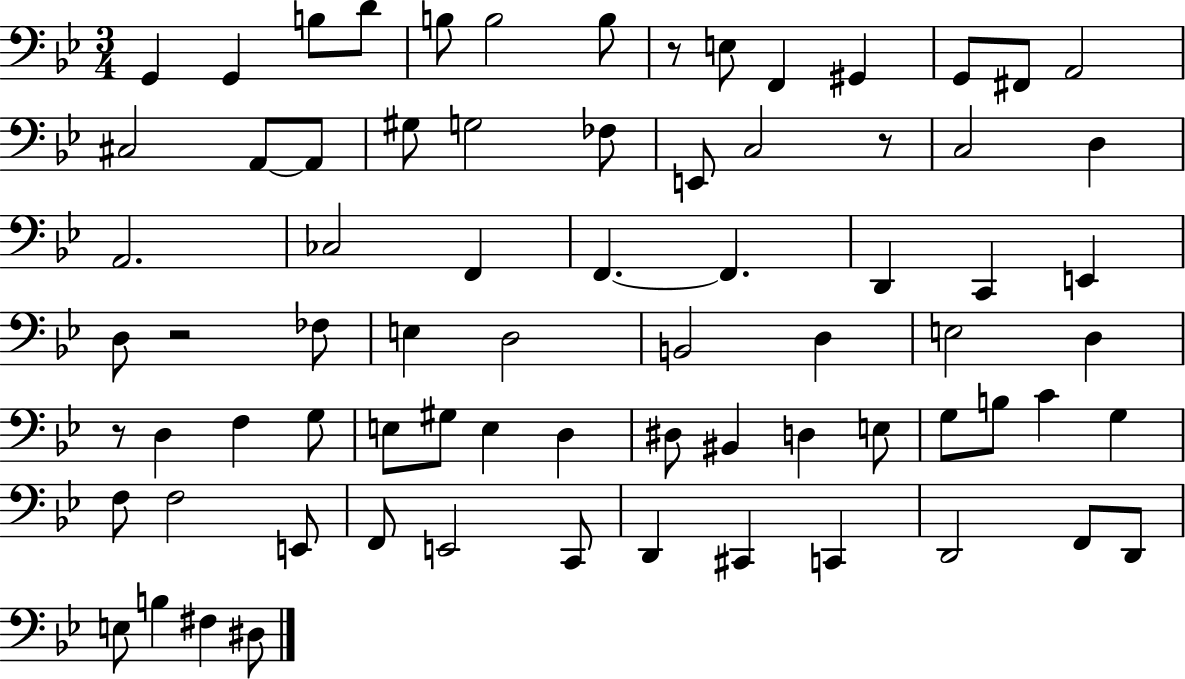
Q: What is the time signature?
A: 3/4